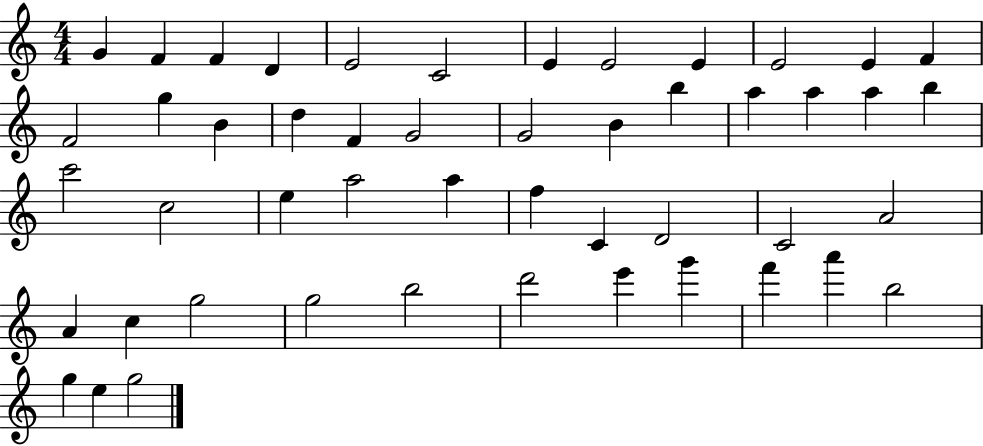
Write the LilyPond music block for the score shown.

{
  \clef treble
  \numericTimeSignature
  \time 4/4
  \key c \major
  g'4 f'4 f'4 d'4 | e'2 c'2 | e'4 e'2 e'4 | e'2 e'4 f'4 | \break f'2 g''4 b'4 | d''4 f'4 g'2 | g'2 b'4 b''4 | a''4 a''4 a''4 b''4 | \break c'''2 c''2 | e''4 a''2 a''4 | f''4 c'4 d'2 | c'2 a'2 | \break a'4 c''4 g''2 | g''2 b''2 | d'''2 e'''4 g'''4 | f'''4 a'''4 b''2 | \break g''4 e''4 g''2 | \bar "|."
}